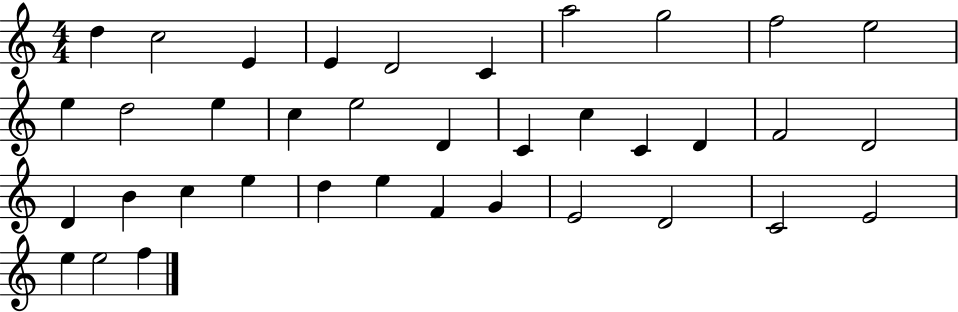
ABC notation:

X:1
T:
M:4/4
L:1/8
K:C
d2 c4 E2 | E2 D4 C2 | a4 g4 | f4 e4 |
e2 d4 e2 | c2 e4 D2 | C2 c2 C2 D2 | F4 D4 |
D2 B2 c2 e2 | d2 e2 F2 G2 | E4 D4 | C4 E4 |
e2 e4 f2 |]